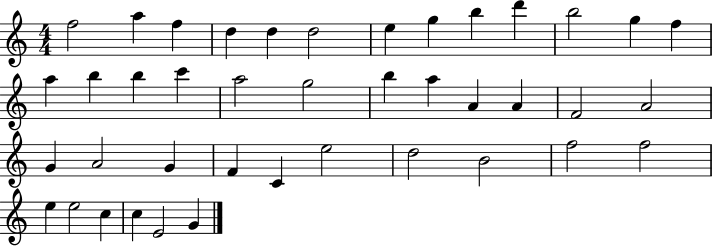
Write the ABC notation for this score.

X:1
T:
M:4/4
L:1/8
K:C
f4 a2 f2 | d2 d2 d4 | e2 g2 b2 d'2 | b4 g2 f2 |
a2 b2 b2 c'2 | a4 g4 | b2 a2 A2 A2 | F4 A4 |
G2 A4 G2 | F2 C2 e4 | d4 B4 | f4 f4 |
e2 e4 c2 | c2 E4 G2 |]